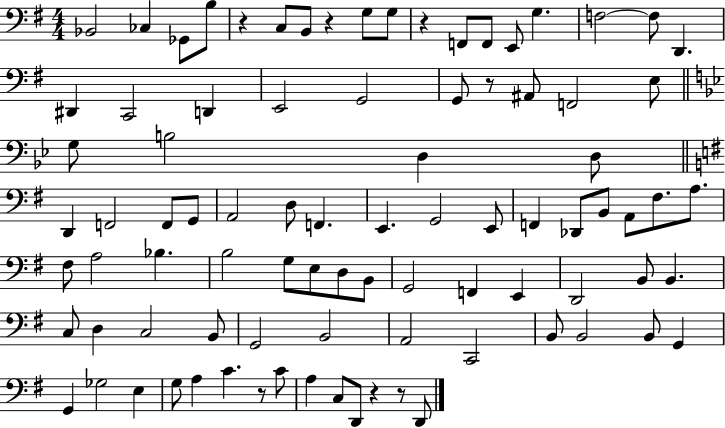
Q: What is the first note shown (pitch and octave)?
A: Bb2